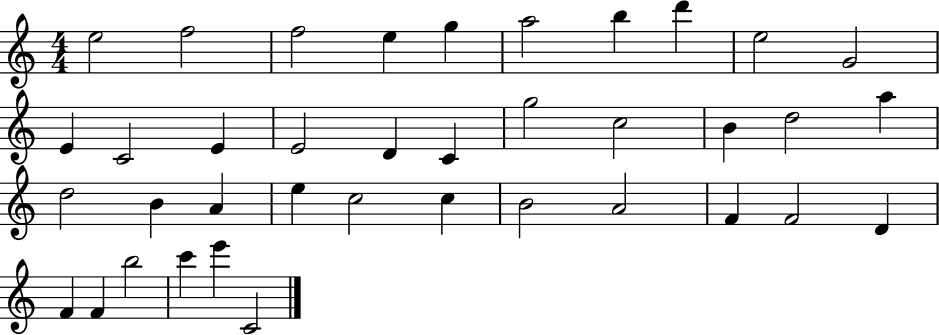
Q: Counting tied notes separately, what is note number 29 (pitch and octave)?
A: A4